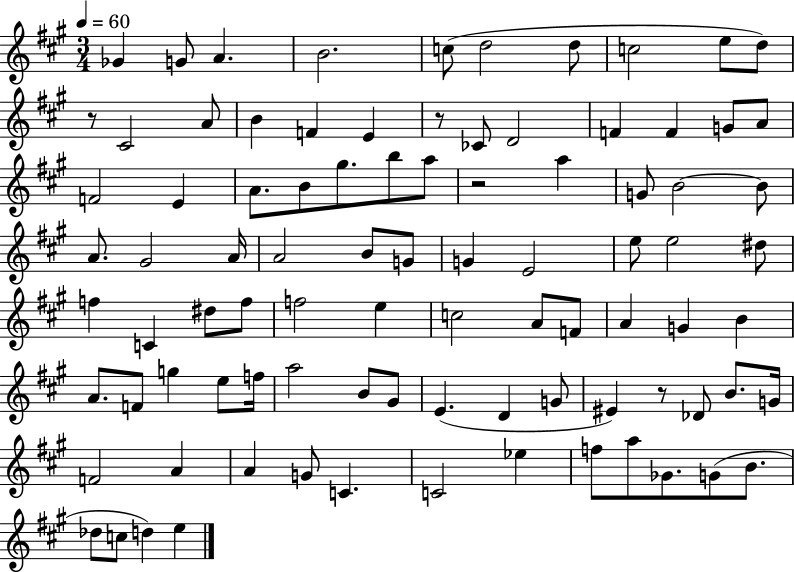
X:1
T:
M:3/4
L:1/8
Q:1/4=60
K:A
_G2 =G A3 | B6 | (=c d4 d | =c4 e d) |
z C4 A | B2 =F2 E2 | z _C D4 | =F2 =F2 =G A |
=F4 E2 | A3/2 B g3/2 b a | z4 a2 | =G B4- B |
A3/2 G4 A/2 | A4 B =G | =G2 E4 | e e4 ^d |
=f2 =C2 ^d =f | =f4 e2 | =c4 A =F | A2 =G2 B2 |
A3/2 =F =g2 e =f/2 | a4 B G | (E3 D2 =G | ^E2) z _D B3/2 =G/2 |
=F4 A2 | A2 =G =C3 | =C4 _e2 | =f a _G3/2 (=G B3/2 |
_d =c =d2) e2 |]